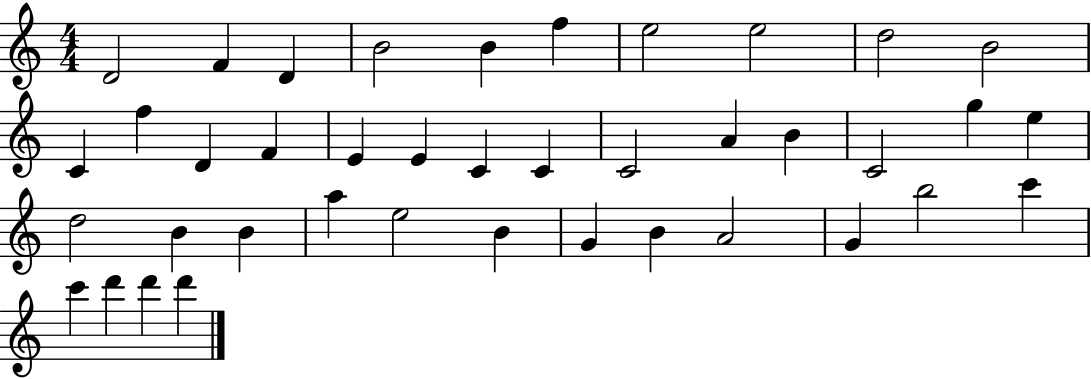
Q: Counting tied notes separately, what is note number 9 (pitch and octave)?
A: D5